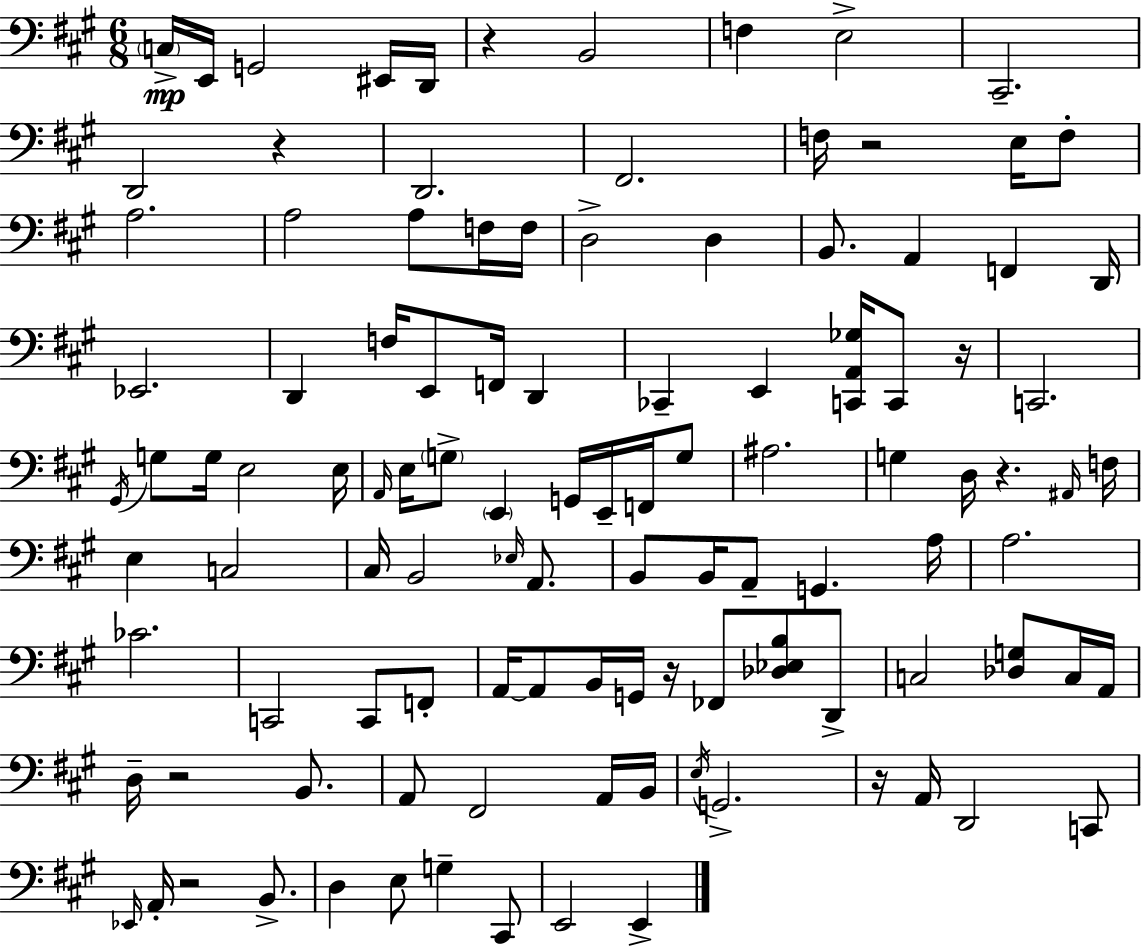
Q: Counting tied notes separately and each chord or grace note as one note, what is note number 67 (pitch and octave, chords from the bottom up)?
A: A3